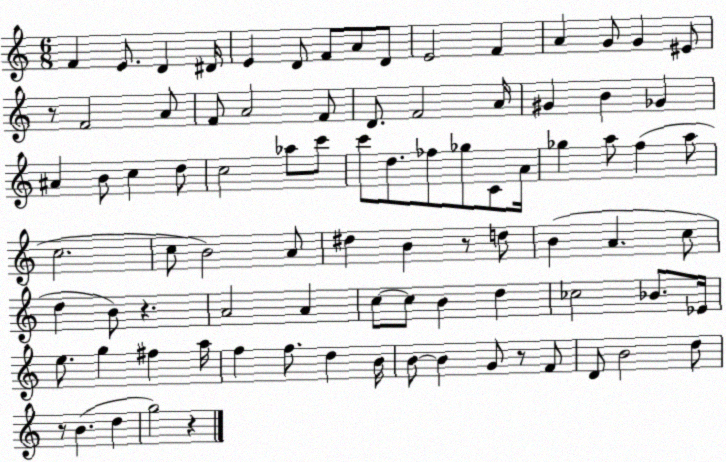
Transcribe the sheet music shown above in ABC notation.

X:1
T:
M:6/8
L:1/8
K:C
F2 E3/2 D2 ^D/2 | E2 D F A D | E4 F2 | A2 G G2 ^E |
z F4 A | F A4 F | D3/2 F4 A/2 | ^G2 B2 _G2 |
^A2 B c2 d | c4 _a c' | c' d3/2 _f _g C A/2 | _g2 a (f2 a |
c6 | c B4) A | ^d2 B2 z =d | (B2 A3 c |
d2 B) z3 | A4 A2 | c- c B2 d2 | _c4 _B3/2 _E/2 |
e3/2 g2 ^f2 a/2 | f2 f3/2 d2 B/2 | B- B2 G z F | D B4 d |
z (B3 d2 | g4) z2 |]